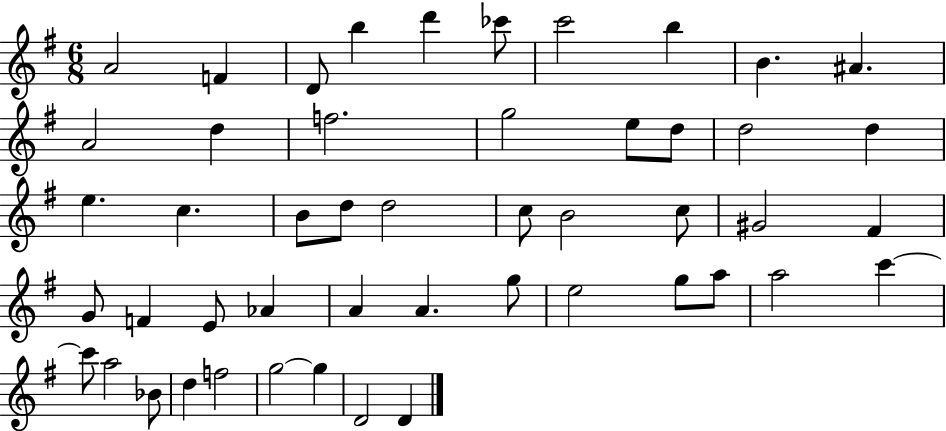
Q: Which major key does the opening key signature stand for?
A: G major